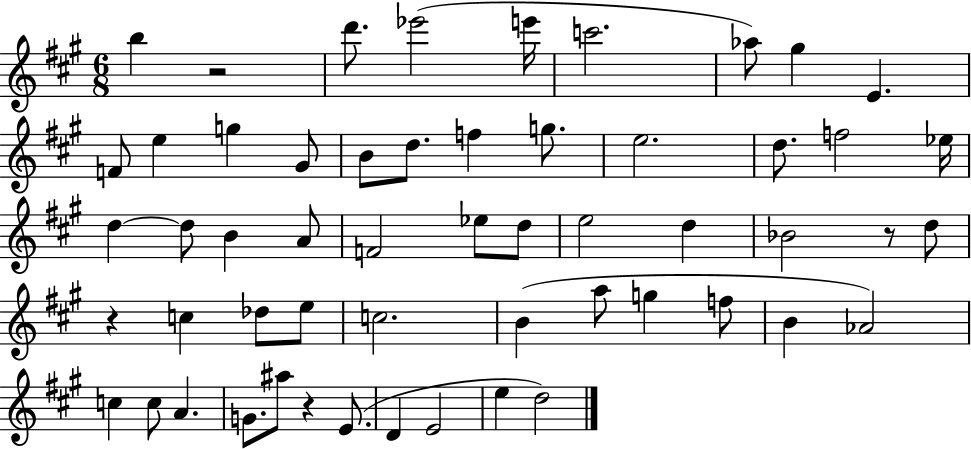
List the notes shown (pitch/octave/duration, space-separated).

B5/q R/h D6/e. Eb6/h E6/s C6/h. Ab5/e G#5/q E4/q. F4/e E5/q G5/q G#4/e B4/e D5/e. F5/q G5/e. E5/h. D5/e. F5/h Eb5/s D5/q D5/e B4/q A4/e F4/h Eb5/e D5/e E5/h D5/q Bb4/h R/e D5/e R/q C5/q Db5/e E5/e C5/h. B4/q A5/e G5/q F5/e B4/q Ab4/h C5/q C5/e A4/q. G4/e. A#5/e R/q E4/e. D4/q E4/h E5/q D5/h